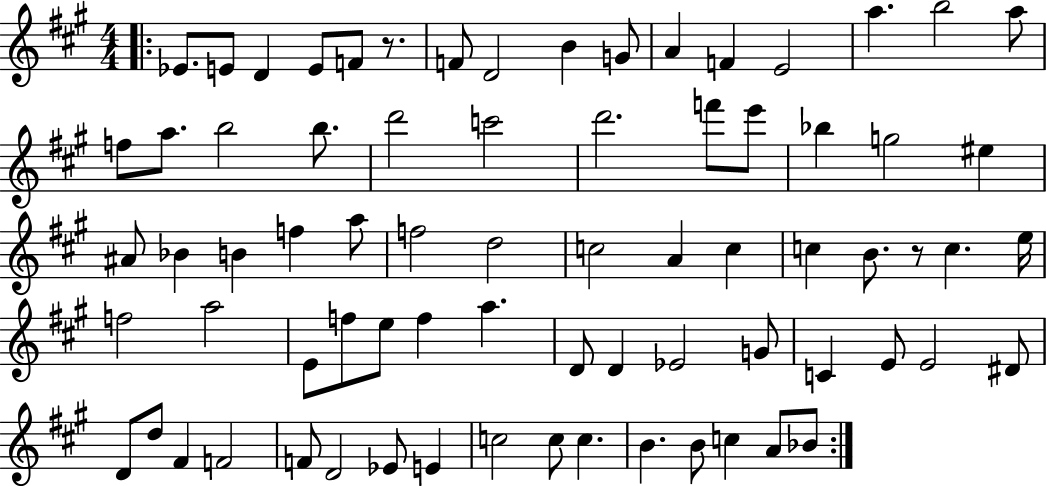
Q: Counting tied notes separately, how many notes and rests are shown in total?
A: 74